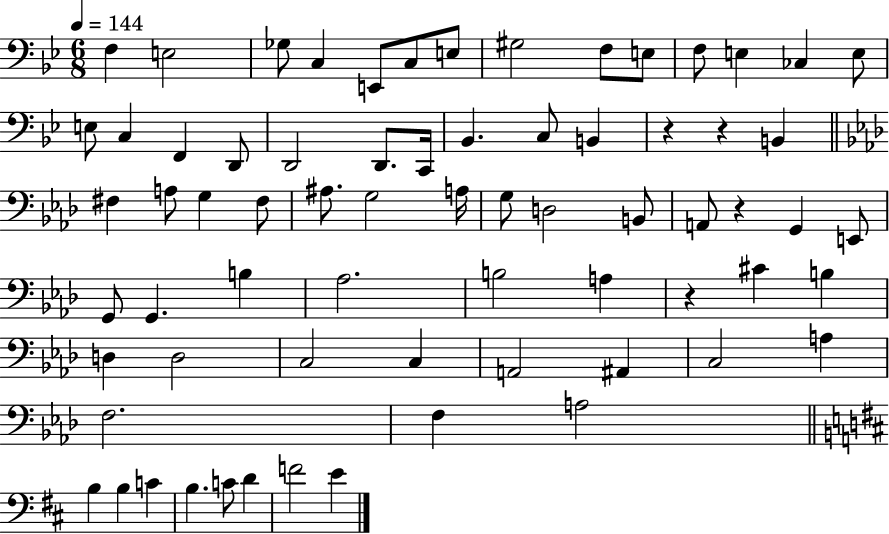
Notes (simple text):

F3/q E3/h Gb3/e C3/q E2/e C3/e E3/e G#3/h F3/e E3/e F3/e E3/q Cb3/q E3/e E3/e C3/q F2/q D2/e D2/h D2/e. C2/s Bb2/q. C3/e B2/q R/q R/q B2/q F#3/q A3/e G3/q F#3/e A#3/e. G3/h A3/s G3/e D3/h B2/e A2/e R/q G2/q E2/e G2/e G2/q. B3/q Ab3/h. B3/h A3/q R/q C#4/q B3/q D3/q D3/h C3/h C3/q A2/h A#2/q C3/h A3/q F3/h. F3/q A3/h B3/q B3/q C4/q B3/q. C4/e D4/q F4/h E4/q